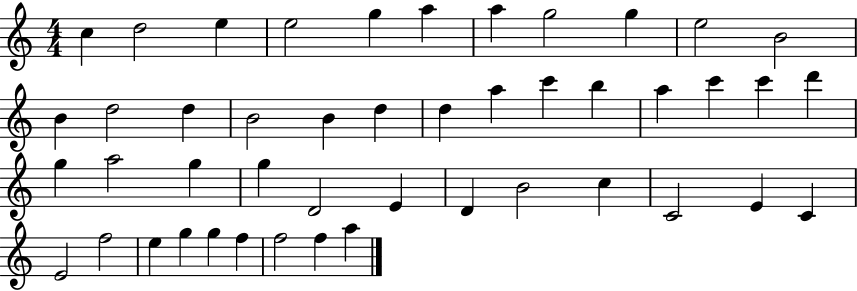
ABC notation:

X:1
T:
M:4/4
L:1/8
K:C
c2 d4 e2 | e4 g2 a2 | a2 g4 g2 | e4 B4 |
B2 d4 d2 | B4 B2 d2 | d2 a2 c'2 b2 | a2 c'2 c'2 d'2 |
g2 a4 g2 | g2 D4 E2 | D2 B4 c2 | C4 E2 C2 |
E4 f4 | e2 g2 g2 f2 | f4 f2 a2 |]